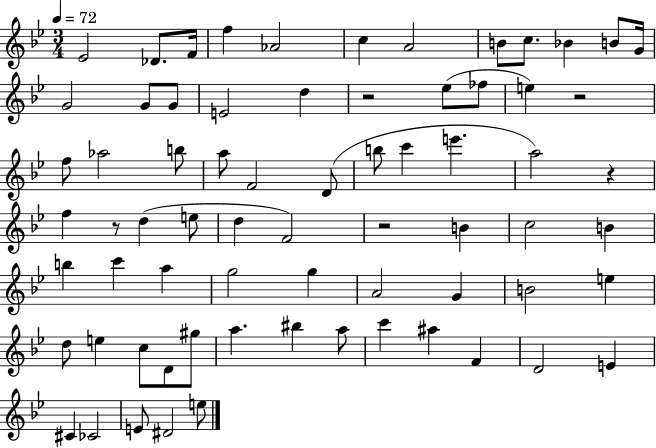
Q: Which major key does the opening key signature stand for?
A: Bb major